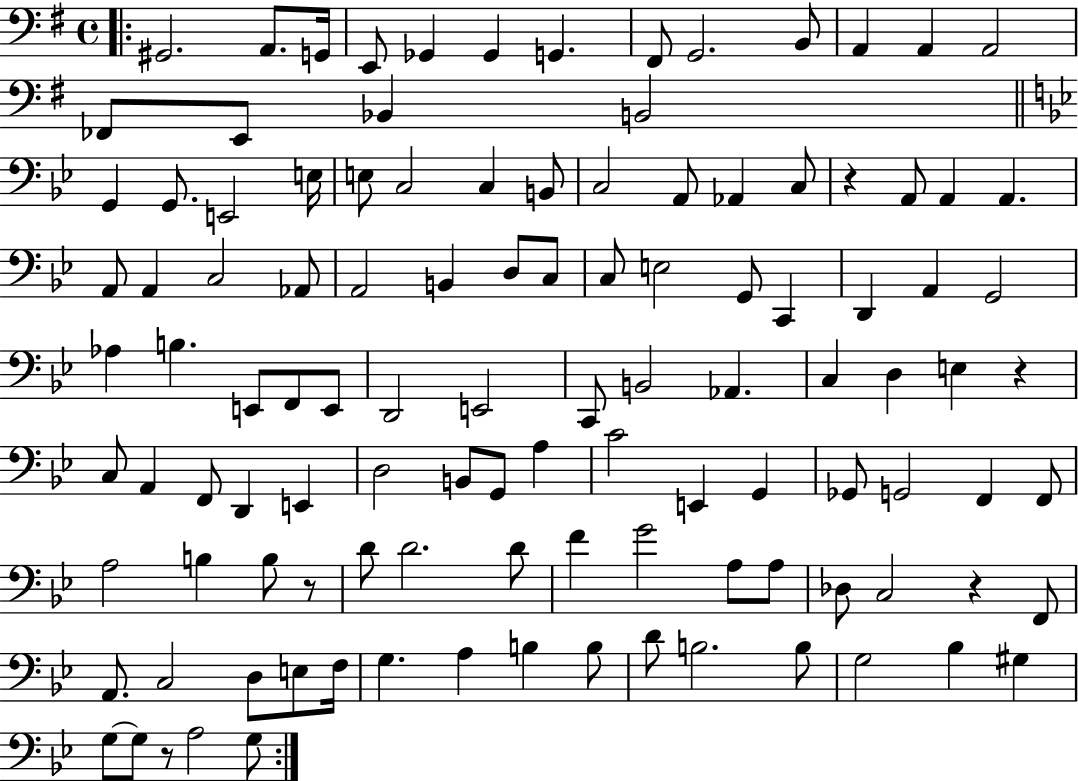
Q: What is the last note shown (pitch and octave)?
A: G3